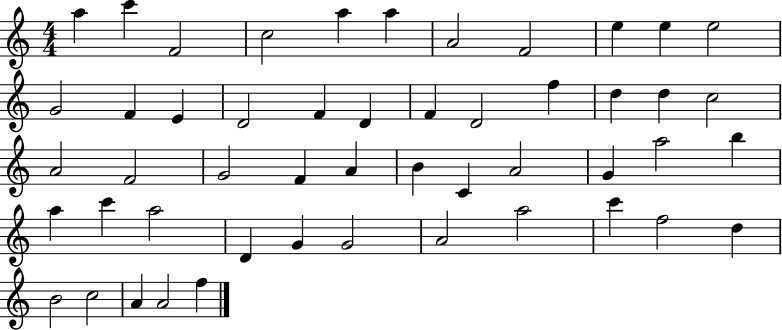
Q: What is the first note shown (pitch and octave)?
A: A5